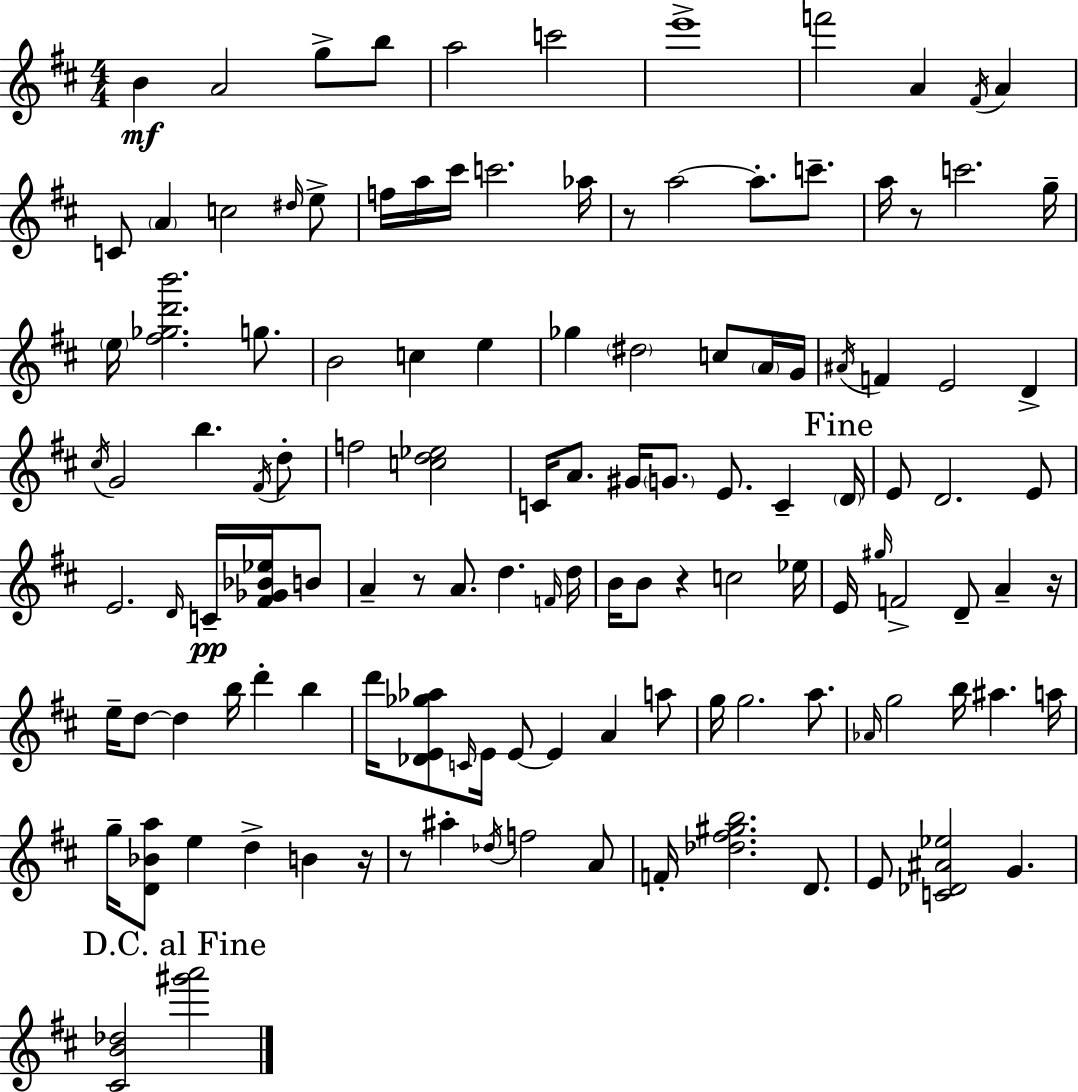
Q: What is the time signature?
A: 4/4